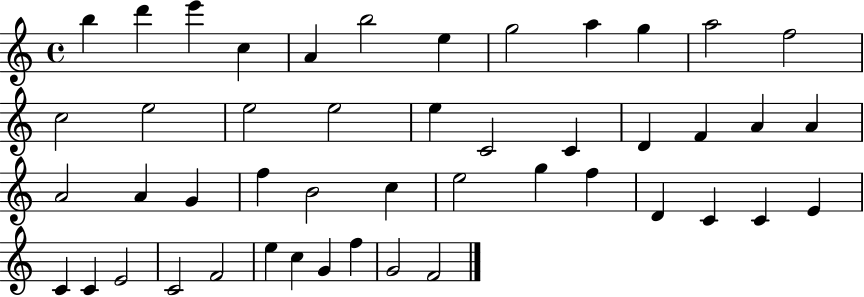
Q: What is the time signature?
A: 4/4